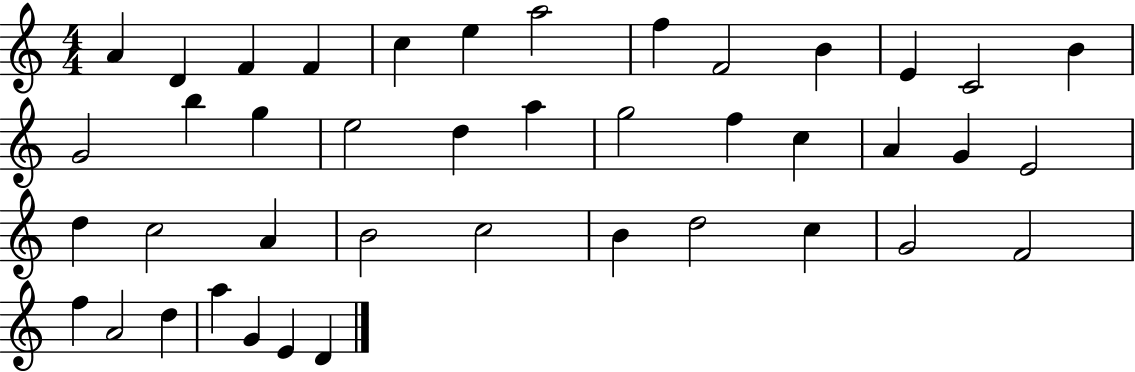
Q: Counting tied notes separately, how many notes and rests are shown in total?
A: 42